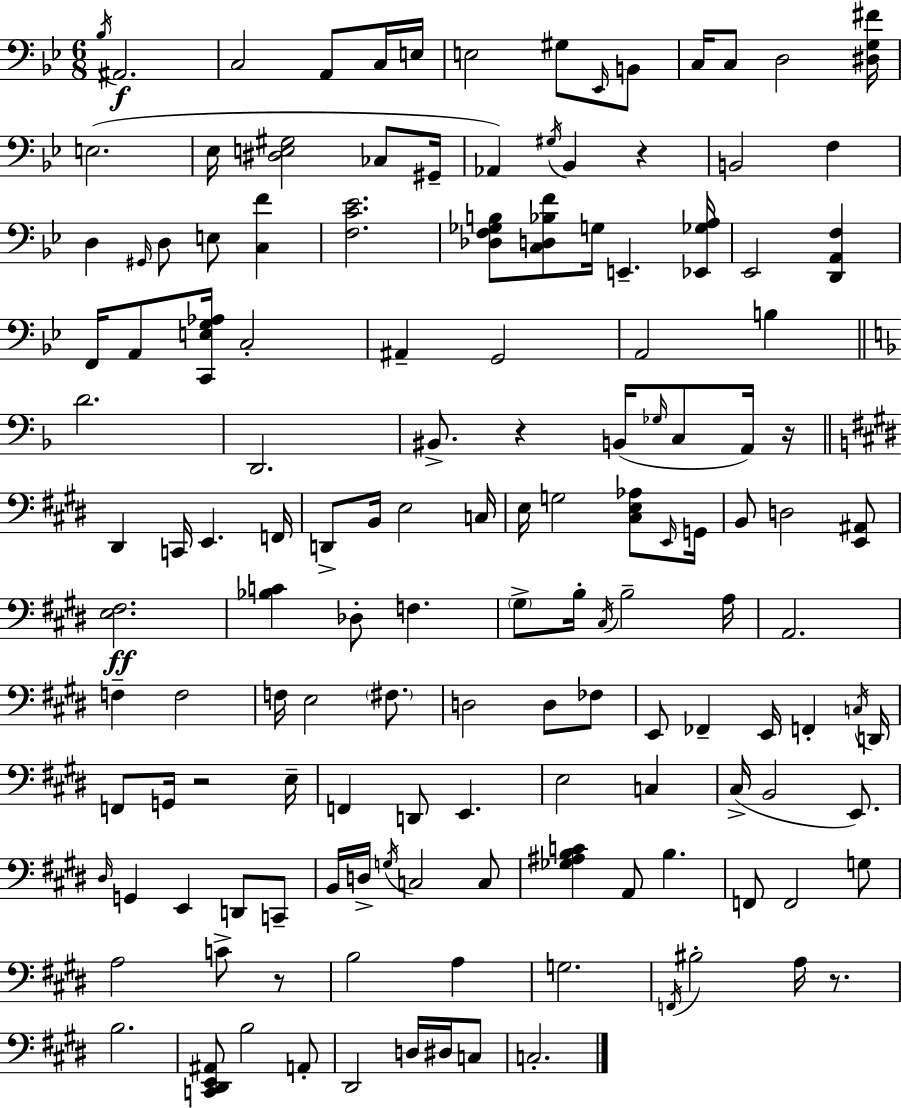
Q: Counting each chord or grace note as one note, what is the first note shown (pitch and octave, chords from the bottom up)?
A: Bb3